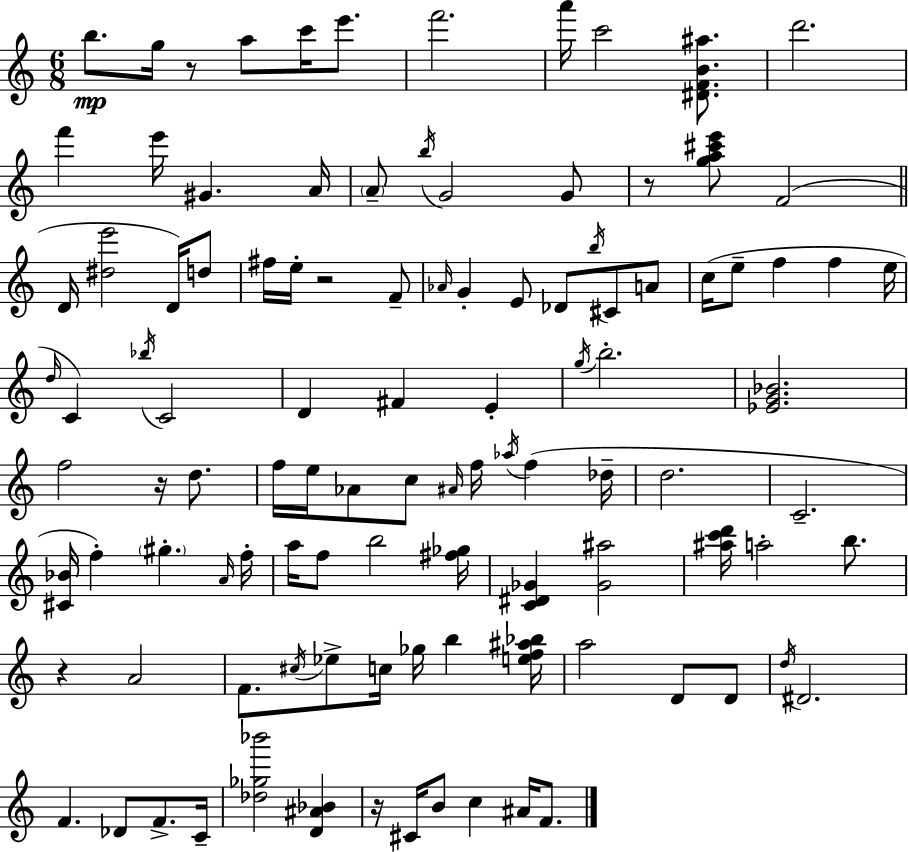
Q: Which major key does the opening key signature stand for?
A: C major